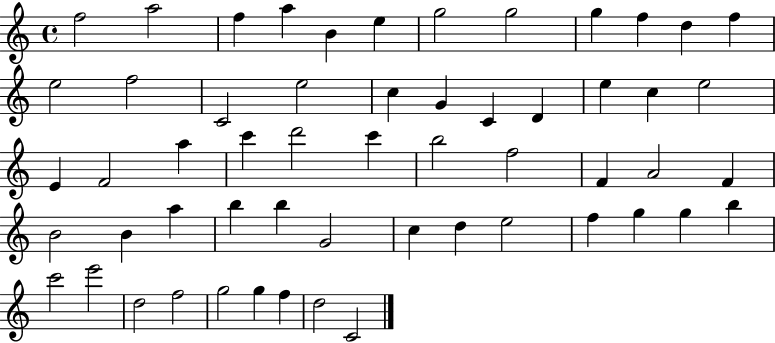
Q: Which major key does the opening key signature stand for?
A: C major